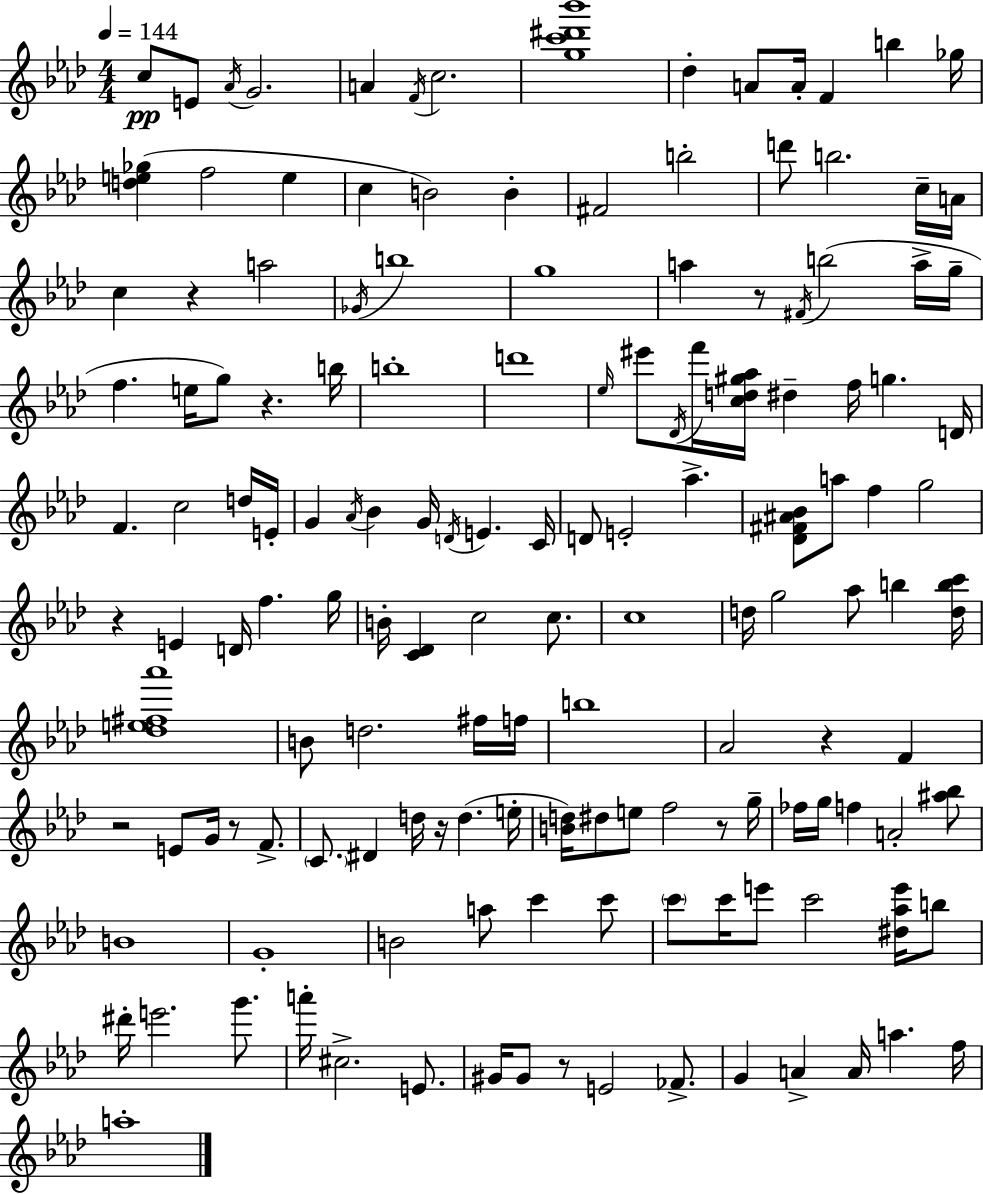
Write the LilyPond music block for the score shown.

{
  \clef treble
  \numericTimeSignature
  \time 4/4
  \key aes \major
  \tempo 4 = 144
  c''8\pp e'8 \acciaccatura { aes'16 } g'2. | a'4 \acciaccatura { f'16 } c''2. | <g'' c''' dis''' bes'''>1 | des''4-. a'8 a'16-. f'4 b''4 ges''16 | \break <d'' e'' ges''>4( f''2 e''4 | c''4 b'2) b'4-. | fis'2 b''2-. | d'''8 b''2. c''16-- a'16 | \break c''4 r4 a''2 | \acciaccatura { ges'16 } b''1 | g''1 | a''4 r8 \acciaccatura { fis'16 } b''2( a''16-> g''16-- | \break f''4. e''16 g''8) r4. b''16 | b''1-. | d'''1 | \grace { ees''16 } eis'''8 \acciaccatura { des'16 } f'''16 <c'' d'' gis'' aes''>16 dis''4-- f''16 g''4. d'16 | \break f'4. c''2 d''16 e'16-. | g'4 \acciaccatura { aes'16 } bes'4 g'16 \acciaccatura { d'16 } e'4. c'16 | d'8 e'2-. aes''4.-> | <des' fis' ais' bes'>8 a''8 f''4 g''2 | \break r4 e'4 d'16 f''4. g''16 | b'16-. <c' des'>4 c''2 c''8. | c''1 | d''16 g''2 aes''8 b''4 <d'' b'' c'''>16 | \break <des'' e'' fis'' aes'''>1 | b'8 d''2. fis''16 f''16 | b''1 | aes'2 r4 f'4 | \break r2 e'8 g'16 r8 f'8.-> | \parenthesize c'8. dis'4 d''16 r16 d''4.( e''16-. | <b' d''>16) dis''8 e''8 f''2 r8 g''16-- | fes''16 g''16 f''4 a'2-. <ais'' bes''>8 | \break b'1 | g'1-. | b'2 a''8 c'''4 c'''8 | \parenthesize c'''8 c'''16 e'''8 c'''2 <dis'' aes'' e'''>16 b''8 | \break dis'''16-. e'''2. g'''8. | a'''16-. cis''2.-> e'8. | gis'16 gis'8 r8 e'2 fes'8.-> | g'4 a'4-> a'16 a''4. f''16 | \break a''1-. | \bar "|."
}